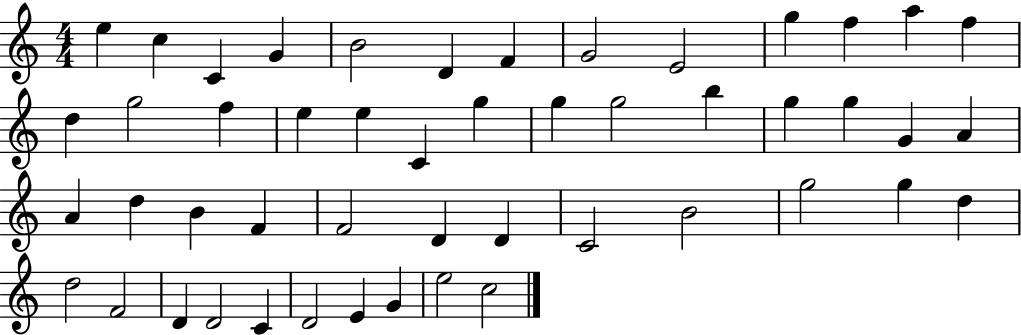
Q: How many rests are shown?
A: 0